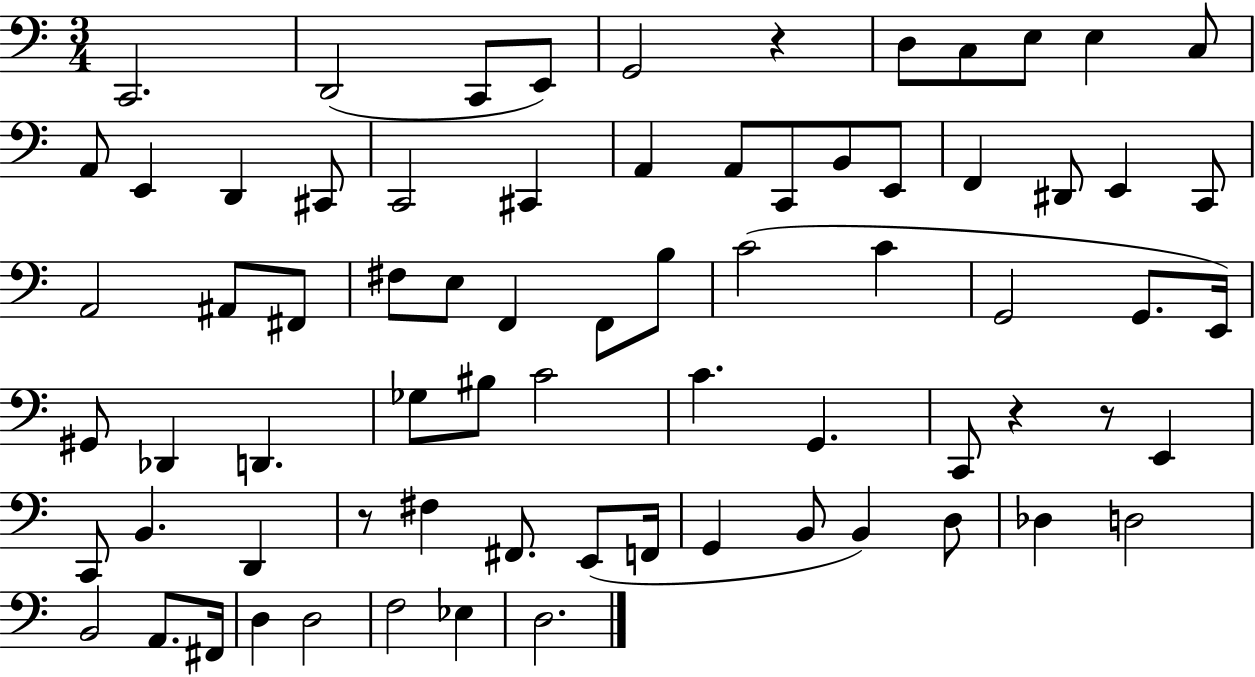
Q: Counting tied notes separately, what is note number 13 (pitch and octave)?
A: D2